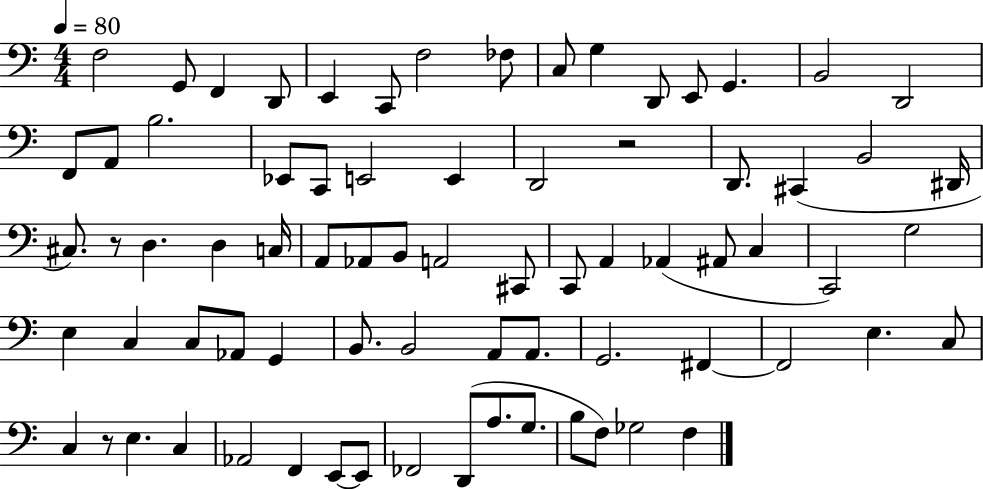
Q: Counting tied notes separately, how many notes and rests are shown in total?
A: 75